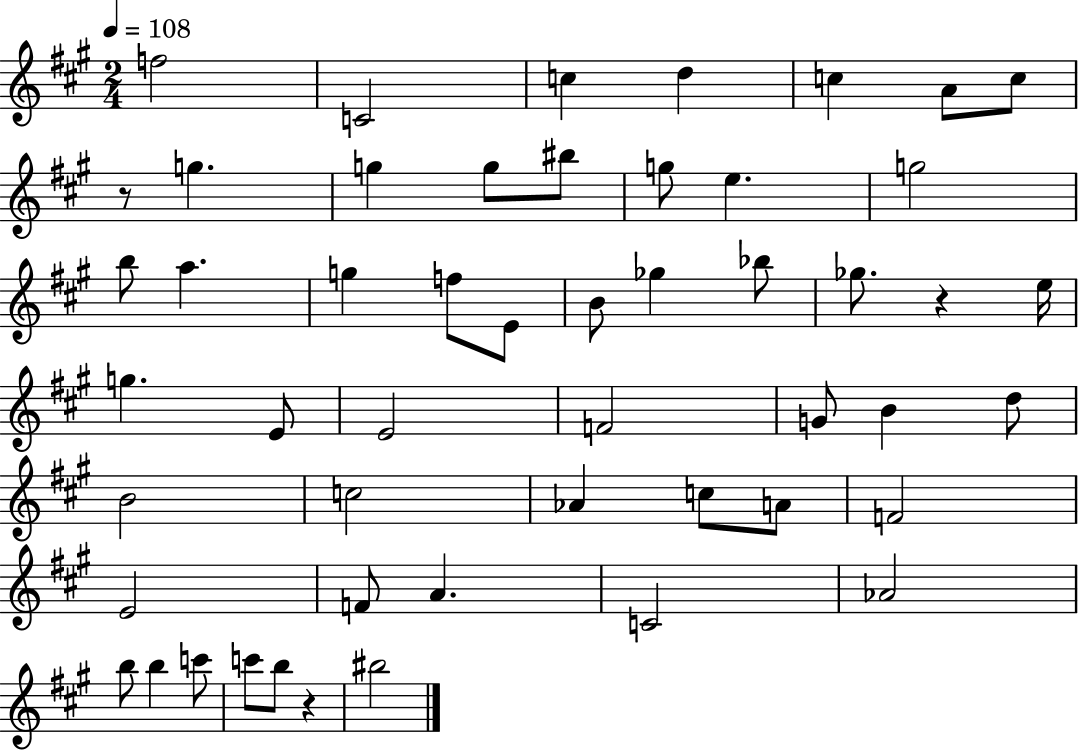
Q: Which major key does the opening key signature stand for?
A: A major